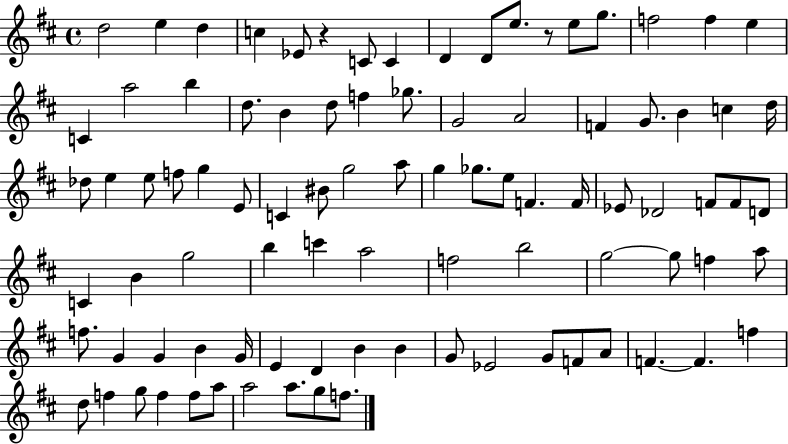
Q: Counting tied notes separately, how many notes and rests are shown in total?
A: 91